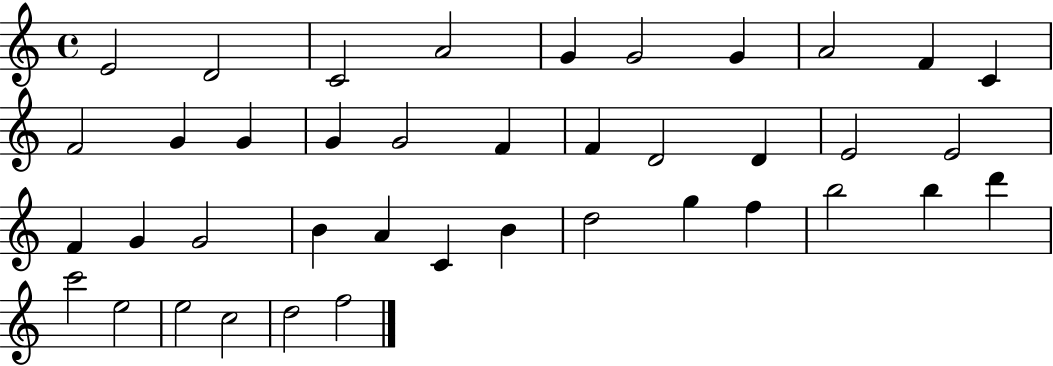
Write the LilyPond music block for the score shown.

{
  \clef treble
  \time 4/4
  \defaultTimeSignature
  \key c \major
  e'2 d'2 | c'2 a'2 | g'4 g'2 g'4 | a'2 f'4 c'4 | \break f'2 g'4 g'4 | g'4 g'2 f'4 | f'4 d'2 d'4 | e'2 e'2 | \break f'4 g'4 g'2 | b'4 a'4 c'4 b'4 | d''2 g''4 f''4 | b''2 b''4 d'''4 | \break c'''2 e''2 | e''2 c''2 | d''2 f''2 | \bar "|."
}